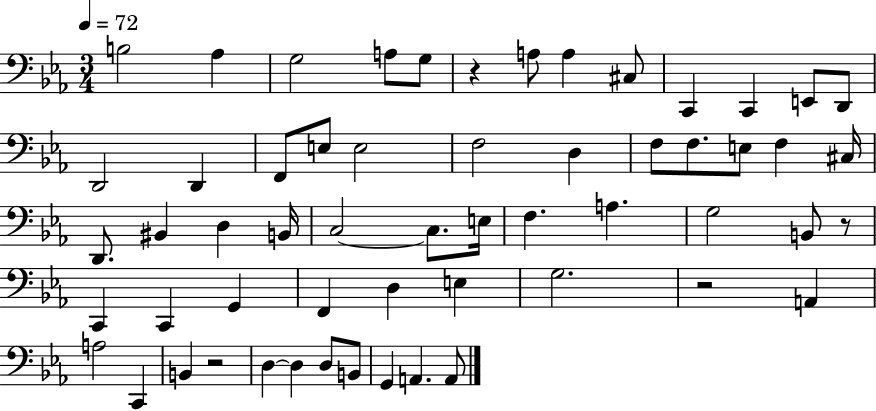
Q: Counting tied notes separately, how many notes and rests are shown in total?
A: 57